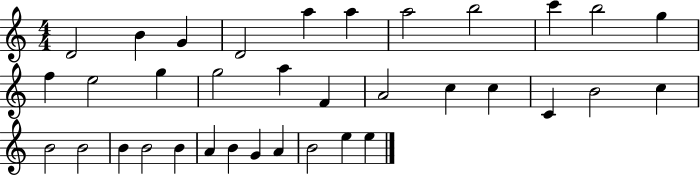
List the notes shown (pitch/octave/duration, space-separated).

D4/h B4/q G4/q D4/h A5/q A5/q A5/h B5/h C6/q B5/h G5/q F5/q E5/h G5/q G5/h A5/q F4/q A4/h C5/q C5/q C4/q B4/h C5/q B4/h B4/h B4/q B4/h B4/q A4/q B4/q G4/q A4/q B4/h E5/q E5/q